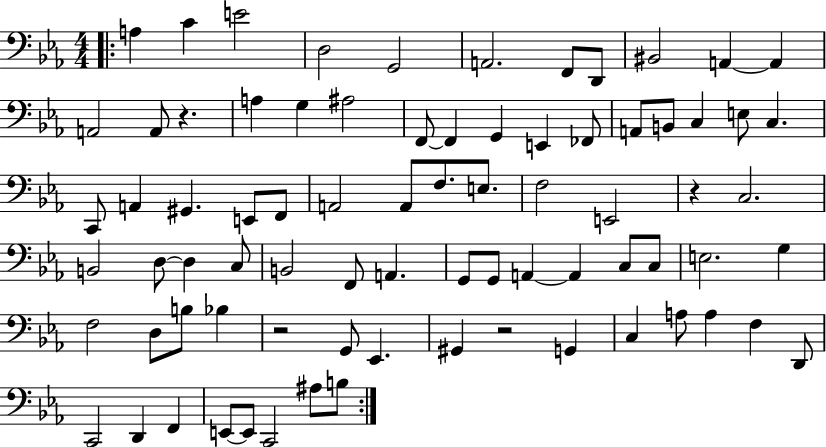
A3/q C4/q E4/h D3/h G2/h A2/h. F2/e D2/e B#2/h A2/q A2/q A2/h A2/e R/q. A3/q G3/q A#3/h F2/e F2/q G2/q E2/q Fb2/e A2/e B2/e C3/q E3/e C3/q. C2/e A2/q G#2/q. E2/e F2/e A2/h A2/e F3/e. E3/e. F3/h E2/h R/q C3/h. B2/h D3/e D3/q C3/e B2/h F2/e A2/q. G2/e G2/e A2/q A2/q C3/e C3/e E3/h. G3/q F3/h D3/e B3/e Bb3/q R/h G2/e Eb2/q. G#2/q R/h G2/q C3/q A3/e A3/q F3/q D2/e C2/h D2/q F2/q E2/e E2/e C2/h A#3/e B3/e